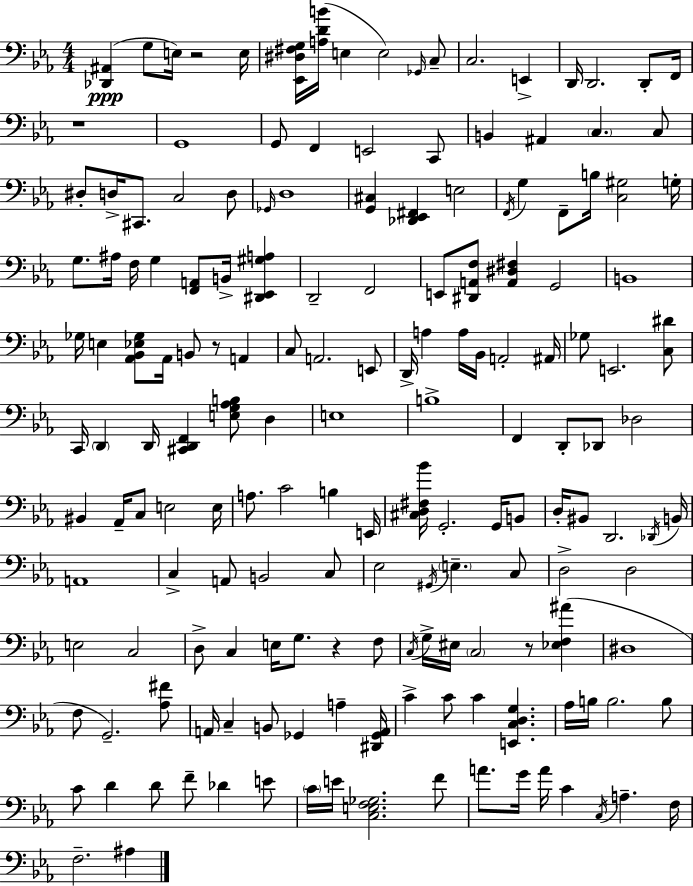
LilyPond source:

{
  \clef bass
  \numericTimeSignature
  \time 4/4
  \key ees \major
  <des, ais,>4(\ppp g8 e16) r2 e16 | <ees, dis fis g>16 <a d' b'>16( e4 e2) \grace { ges,16 } c8-- | c2. e,4-> | d,16 d,2. d,8-. f,16 | \break r1 | g,1 | g,8 f,4 e,2 c,8 | b,4 ais,4 \parenthesize c4. c8 | \break dis8-. d16-> cis,8. c2 d8 | \grace { ges,16 } d1 | <g, cis>4 <des, ees, fis,>4 e2 | \acciaccatura { f,16 } g4 f,8-- b16 <c gis>2 g16-. | \break g8. ais16 f16 g4 <f, a,>8 b,16-> <dis, ees, gis a>4 | d,2-- f,2 | e,8 <dis, a, f>8 <a, dis fis>4 g,2 | b,1 | \break ges16 e4 <aes, bes, ees ges>8 aes,16 b,8 r8 a,4 | c8 a,2. e,8 | d,16-> a4 a16 bes,16 a,2-. ais,16 | ges8 e,2. <c dis'>8 | \break c,16 \parenthesize d,4 d,16 <cis, d, f,>4 <e g aes b>8 d4 | e1 | b1-> | f,4 d,8-. des,8 des2 | \break bis,4 aes,16-- c8 e2 e16 | a8. c'2 b4 e,16 | <cis d fis bes'>16 g,2.-. g,16 b,8 | d16-. bis,8 d,2. \acciaccatura { des,16 } b,16 | \break a,1 | c4-> a,8 b,2 c8 | ees2 \acciaccatura { gis,16 } \parenthesize e4.-- c8 | d2-> d2 | \break e2 c2 | d8-> c4 e16 g8. r4 f8 | \acciaccatura { c16 } g16-> eis16 \parenthesize c2 r8 <ees f ais'>4( | dis1 | \break f8 g,2.--) <aes fis'>8 | a,16 c4-- b,8 ges,4 a4-- <dis, ges, a,>16 | c'4-> c'8 c'4 <e, c d g>4. | aes16 b16 b2. b8 | \break c'8 d'4 d'8 f'8-- des'4 e'8 | \parenthesize c'16 e'16 <c e f ges>2. f'8 | a'8. g'16 a'16 c'4 \acciaccatura { c16 } a4.-- f16 | f2.-- ais4 | \break \bar "|."
}